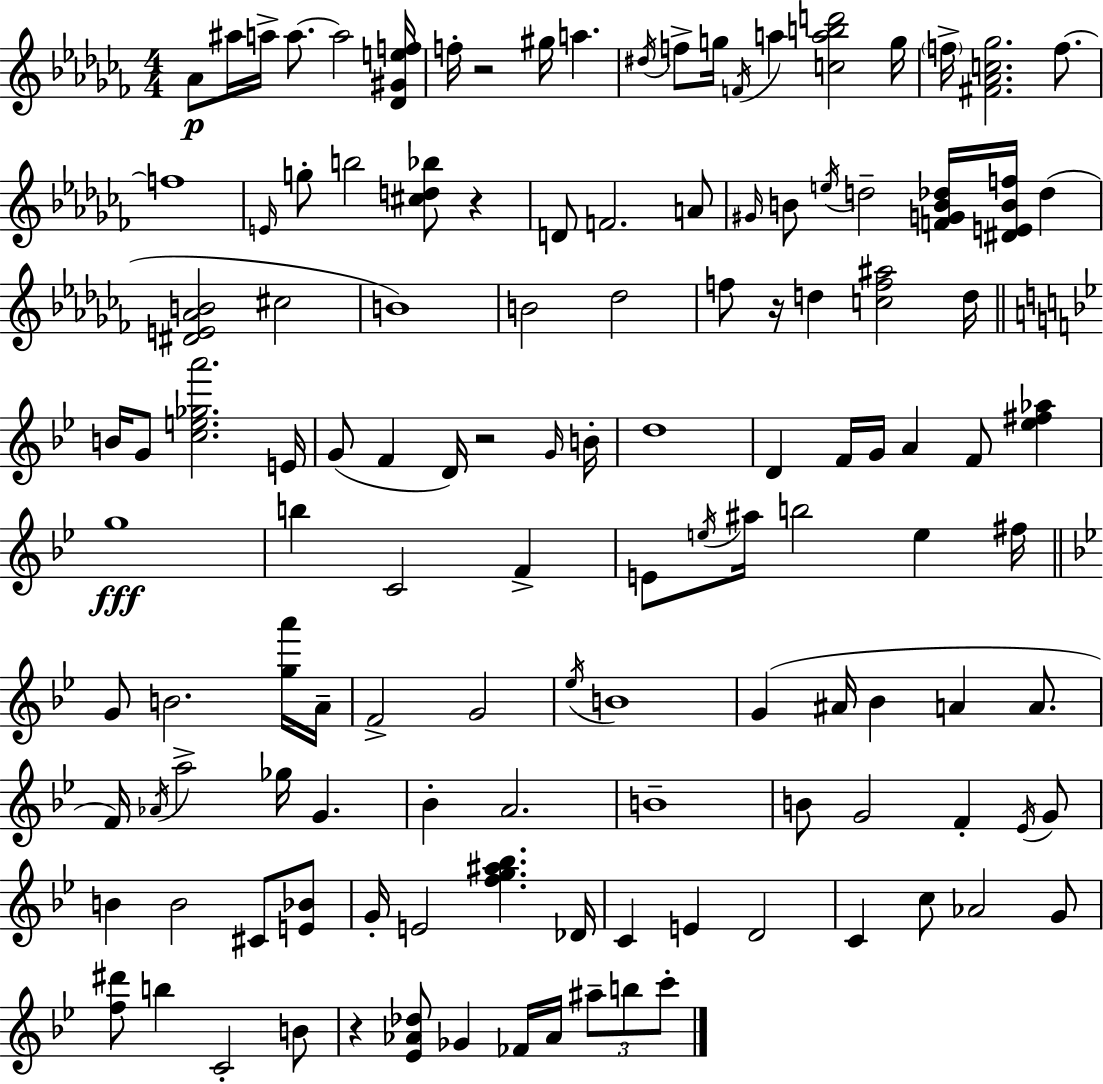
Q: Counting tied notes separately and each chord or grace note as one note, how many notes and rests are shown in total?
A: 126